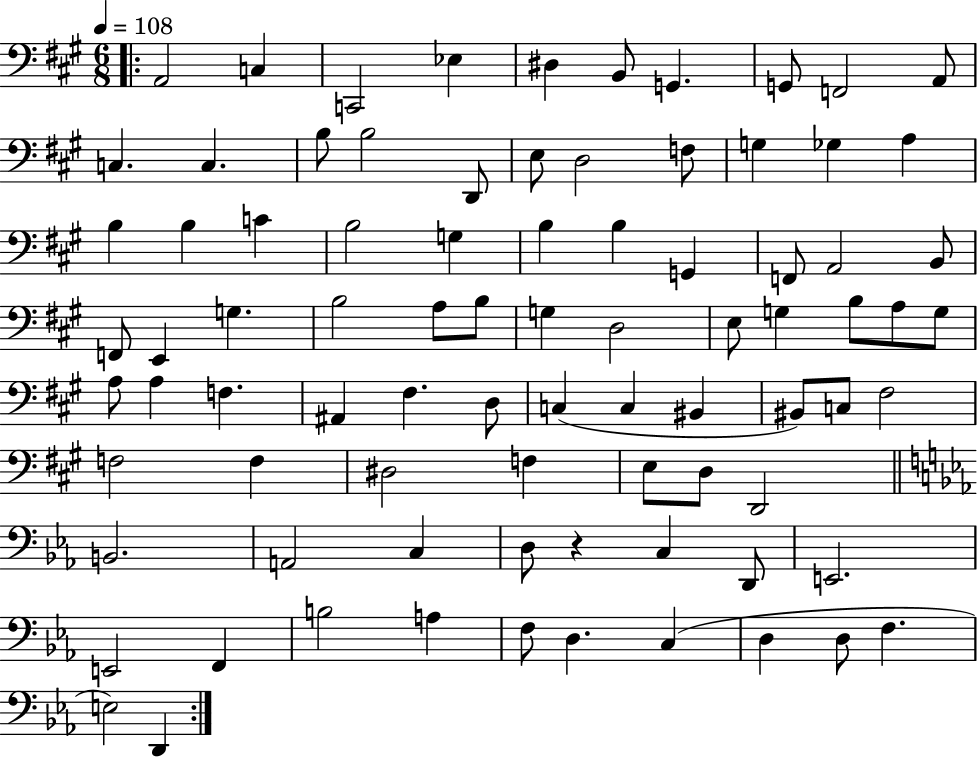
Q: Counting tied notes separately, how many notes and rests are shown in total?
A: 84